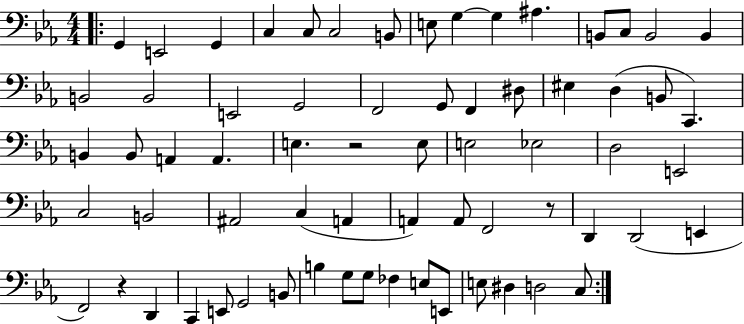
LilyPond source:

{
  \clef bass
  \numericTimeSignature
  \time 4/4
  \key ees \major
  \repeat volta 2 { \bar ".|:" g,4 e,2 g,4 | c4 c8 c2 b,8 | e8 g4~ g4 ais4. | b,8 c8 b,2 b,4 | \break b,2 b,2 | e,2 g,2 | f,2 g,8 f,4 dis8 | eis4 d4( b,8 c,4.) | \break b,4 b,8 a,4 a,4. | e4. r2 e8 | e2 ees2 | d2 e,2 | \break c2 b,2 | ais,2 c4( a,4 | a,4) a,8 f,2 r8 | d,4 d,2( e,4 | \break f,2) r4 d,4 | c,4 e,8 g,2 b,8 | b4 g8 g8 fes4 e8 e,8 | e8 dis4 d2 c8 | \break }
}